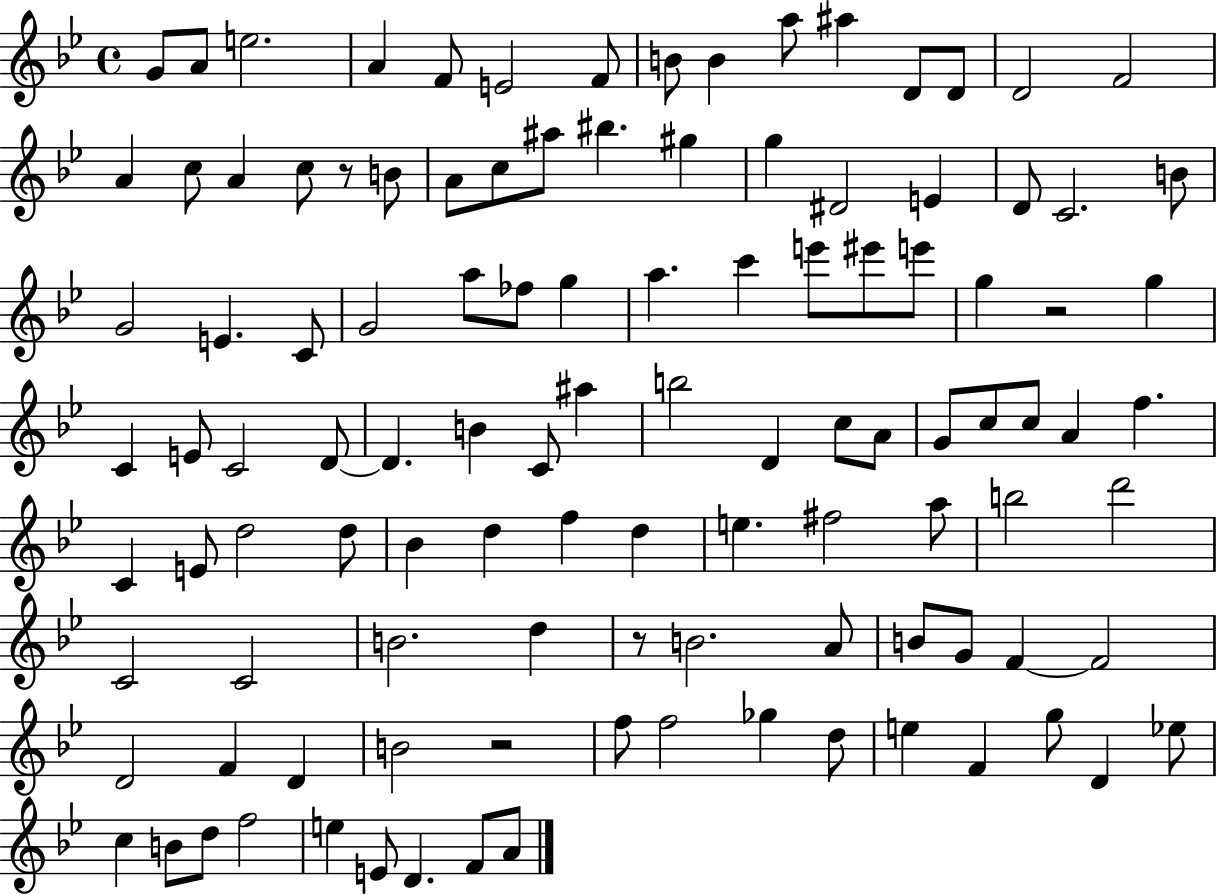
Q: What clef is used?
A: treble